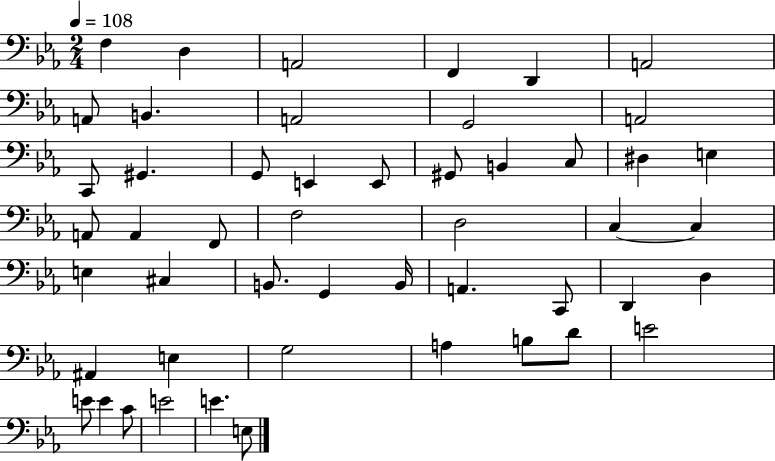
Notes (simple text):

F3/q D3/q A2/h F2/q D2/q A2/h A2/e B2/q. A2/h G2/h A2/h C2/e G#2/q. G2/e E2/q E2/e G#2/e B2/q C3/e D#3/q E3/q A2/e A2/q F2/e F3/h D3/h C3/q C3/q E3/q C#3/q B2/e. G2/q B2/s A2/q. C2/e D2/q D3/q A#2/q E3/q G3/h A3/q B3/e D4/e E4/h E4/e E4/q C4/e E4/h E4/q. E3/e